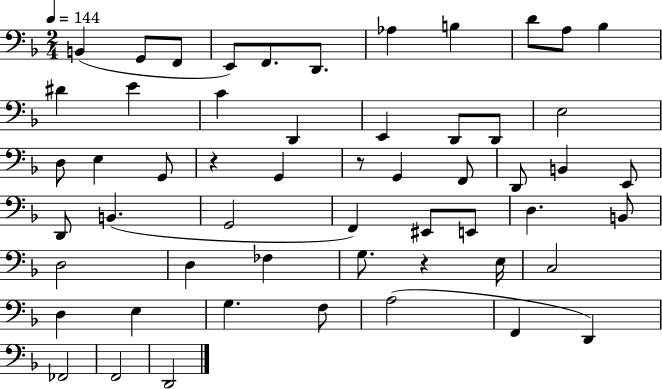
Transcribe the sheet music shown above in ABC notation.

X:1
T:
M:2/4
L:1/8
Q:1/4=144
K:F clef=bass
(=B,,2 G,, F,, | E,,) F,,3/2 D,,3/2 | _A,2 =B,2 | D A, B,2 |
^D2 E2 | C2 D,,2 | E,,2 D,, D,, | E,4 |
D, E,2 G,, | z2 G,,2 | z G,,2 F,, | D,, =B,,2 E,, |
D,, (=B,,3 | G,,4 | F,,2) ^E,, =E,, | D,3 =B,, |
D,4 | D,2 _F,2 | G,3/2 z2 E,/2 | C,4 |
D,2 E,2 | G,3 F, | (A,4 | F,,2 D,,2) |
_F,,4 | F,,4 | D,,4 |]